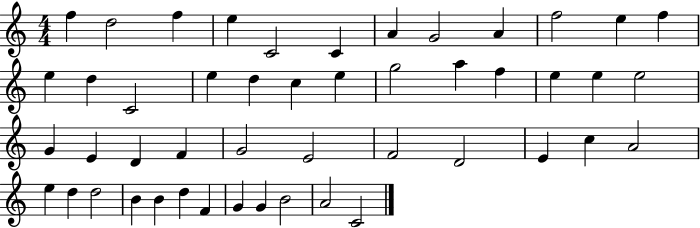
{
  \clef treble
  \numericTimeSignature
  \time 4/4
  \key c \major
  f''4 d''2 f''4 | e''4 c'2 c'4 | a'4 g'2 a'4 | f''2 e''4 f''4 | \break e''4 d''4 c'2 | e''4 d''4 c''4 e''4 | g''2 a''4 f''4 | e''4 e''4 e''2 | \break g'4 e'4 d'4 f'4 | g'2 e'2 | f'2 d'2 | e'4 c''4 a'2 | \break e''4 d''4 d''2 | b'4 b'4 d''4 f'4 | g'4 g'4 b'2 | a'2 c'2 | \break \bar "|."
}